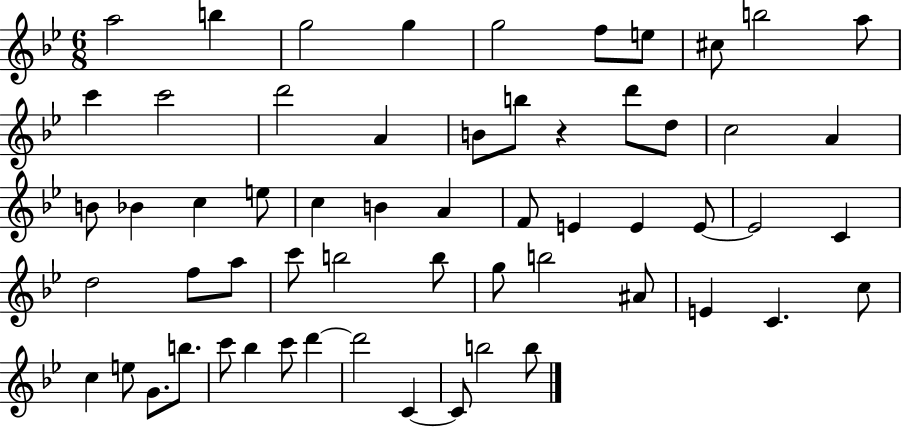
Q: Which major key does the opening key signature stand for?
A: Bb major